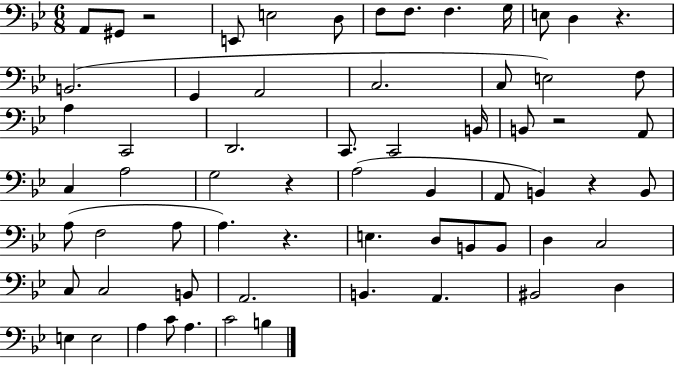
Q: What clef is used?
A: bass